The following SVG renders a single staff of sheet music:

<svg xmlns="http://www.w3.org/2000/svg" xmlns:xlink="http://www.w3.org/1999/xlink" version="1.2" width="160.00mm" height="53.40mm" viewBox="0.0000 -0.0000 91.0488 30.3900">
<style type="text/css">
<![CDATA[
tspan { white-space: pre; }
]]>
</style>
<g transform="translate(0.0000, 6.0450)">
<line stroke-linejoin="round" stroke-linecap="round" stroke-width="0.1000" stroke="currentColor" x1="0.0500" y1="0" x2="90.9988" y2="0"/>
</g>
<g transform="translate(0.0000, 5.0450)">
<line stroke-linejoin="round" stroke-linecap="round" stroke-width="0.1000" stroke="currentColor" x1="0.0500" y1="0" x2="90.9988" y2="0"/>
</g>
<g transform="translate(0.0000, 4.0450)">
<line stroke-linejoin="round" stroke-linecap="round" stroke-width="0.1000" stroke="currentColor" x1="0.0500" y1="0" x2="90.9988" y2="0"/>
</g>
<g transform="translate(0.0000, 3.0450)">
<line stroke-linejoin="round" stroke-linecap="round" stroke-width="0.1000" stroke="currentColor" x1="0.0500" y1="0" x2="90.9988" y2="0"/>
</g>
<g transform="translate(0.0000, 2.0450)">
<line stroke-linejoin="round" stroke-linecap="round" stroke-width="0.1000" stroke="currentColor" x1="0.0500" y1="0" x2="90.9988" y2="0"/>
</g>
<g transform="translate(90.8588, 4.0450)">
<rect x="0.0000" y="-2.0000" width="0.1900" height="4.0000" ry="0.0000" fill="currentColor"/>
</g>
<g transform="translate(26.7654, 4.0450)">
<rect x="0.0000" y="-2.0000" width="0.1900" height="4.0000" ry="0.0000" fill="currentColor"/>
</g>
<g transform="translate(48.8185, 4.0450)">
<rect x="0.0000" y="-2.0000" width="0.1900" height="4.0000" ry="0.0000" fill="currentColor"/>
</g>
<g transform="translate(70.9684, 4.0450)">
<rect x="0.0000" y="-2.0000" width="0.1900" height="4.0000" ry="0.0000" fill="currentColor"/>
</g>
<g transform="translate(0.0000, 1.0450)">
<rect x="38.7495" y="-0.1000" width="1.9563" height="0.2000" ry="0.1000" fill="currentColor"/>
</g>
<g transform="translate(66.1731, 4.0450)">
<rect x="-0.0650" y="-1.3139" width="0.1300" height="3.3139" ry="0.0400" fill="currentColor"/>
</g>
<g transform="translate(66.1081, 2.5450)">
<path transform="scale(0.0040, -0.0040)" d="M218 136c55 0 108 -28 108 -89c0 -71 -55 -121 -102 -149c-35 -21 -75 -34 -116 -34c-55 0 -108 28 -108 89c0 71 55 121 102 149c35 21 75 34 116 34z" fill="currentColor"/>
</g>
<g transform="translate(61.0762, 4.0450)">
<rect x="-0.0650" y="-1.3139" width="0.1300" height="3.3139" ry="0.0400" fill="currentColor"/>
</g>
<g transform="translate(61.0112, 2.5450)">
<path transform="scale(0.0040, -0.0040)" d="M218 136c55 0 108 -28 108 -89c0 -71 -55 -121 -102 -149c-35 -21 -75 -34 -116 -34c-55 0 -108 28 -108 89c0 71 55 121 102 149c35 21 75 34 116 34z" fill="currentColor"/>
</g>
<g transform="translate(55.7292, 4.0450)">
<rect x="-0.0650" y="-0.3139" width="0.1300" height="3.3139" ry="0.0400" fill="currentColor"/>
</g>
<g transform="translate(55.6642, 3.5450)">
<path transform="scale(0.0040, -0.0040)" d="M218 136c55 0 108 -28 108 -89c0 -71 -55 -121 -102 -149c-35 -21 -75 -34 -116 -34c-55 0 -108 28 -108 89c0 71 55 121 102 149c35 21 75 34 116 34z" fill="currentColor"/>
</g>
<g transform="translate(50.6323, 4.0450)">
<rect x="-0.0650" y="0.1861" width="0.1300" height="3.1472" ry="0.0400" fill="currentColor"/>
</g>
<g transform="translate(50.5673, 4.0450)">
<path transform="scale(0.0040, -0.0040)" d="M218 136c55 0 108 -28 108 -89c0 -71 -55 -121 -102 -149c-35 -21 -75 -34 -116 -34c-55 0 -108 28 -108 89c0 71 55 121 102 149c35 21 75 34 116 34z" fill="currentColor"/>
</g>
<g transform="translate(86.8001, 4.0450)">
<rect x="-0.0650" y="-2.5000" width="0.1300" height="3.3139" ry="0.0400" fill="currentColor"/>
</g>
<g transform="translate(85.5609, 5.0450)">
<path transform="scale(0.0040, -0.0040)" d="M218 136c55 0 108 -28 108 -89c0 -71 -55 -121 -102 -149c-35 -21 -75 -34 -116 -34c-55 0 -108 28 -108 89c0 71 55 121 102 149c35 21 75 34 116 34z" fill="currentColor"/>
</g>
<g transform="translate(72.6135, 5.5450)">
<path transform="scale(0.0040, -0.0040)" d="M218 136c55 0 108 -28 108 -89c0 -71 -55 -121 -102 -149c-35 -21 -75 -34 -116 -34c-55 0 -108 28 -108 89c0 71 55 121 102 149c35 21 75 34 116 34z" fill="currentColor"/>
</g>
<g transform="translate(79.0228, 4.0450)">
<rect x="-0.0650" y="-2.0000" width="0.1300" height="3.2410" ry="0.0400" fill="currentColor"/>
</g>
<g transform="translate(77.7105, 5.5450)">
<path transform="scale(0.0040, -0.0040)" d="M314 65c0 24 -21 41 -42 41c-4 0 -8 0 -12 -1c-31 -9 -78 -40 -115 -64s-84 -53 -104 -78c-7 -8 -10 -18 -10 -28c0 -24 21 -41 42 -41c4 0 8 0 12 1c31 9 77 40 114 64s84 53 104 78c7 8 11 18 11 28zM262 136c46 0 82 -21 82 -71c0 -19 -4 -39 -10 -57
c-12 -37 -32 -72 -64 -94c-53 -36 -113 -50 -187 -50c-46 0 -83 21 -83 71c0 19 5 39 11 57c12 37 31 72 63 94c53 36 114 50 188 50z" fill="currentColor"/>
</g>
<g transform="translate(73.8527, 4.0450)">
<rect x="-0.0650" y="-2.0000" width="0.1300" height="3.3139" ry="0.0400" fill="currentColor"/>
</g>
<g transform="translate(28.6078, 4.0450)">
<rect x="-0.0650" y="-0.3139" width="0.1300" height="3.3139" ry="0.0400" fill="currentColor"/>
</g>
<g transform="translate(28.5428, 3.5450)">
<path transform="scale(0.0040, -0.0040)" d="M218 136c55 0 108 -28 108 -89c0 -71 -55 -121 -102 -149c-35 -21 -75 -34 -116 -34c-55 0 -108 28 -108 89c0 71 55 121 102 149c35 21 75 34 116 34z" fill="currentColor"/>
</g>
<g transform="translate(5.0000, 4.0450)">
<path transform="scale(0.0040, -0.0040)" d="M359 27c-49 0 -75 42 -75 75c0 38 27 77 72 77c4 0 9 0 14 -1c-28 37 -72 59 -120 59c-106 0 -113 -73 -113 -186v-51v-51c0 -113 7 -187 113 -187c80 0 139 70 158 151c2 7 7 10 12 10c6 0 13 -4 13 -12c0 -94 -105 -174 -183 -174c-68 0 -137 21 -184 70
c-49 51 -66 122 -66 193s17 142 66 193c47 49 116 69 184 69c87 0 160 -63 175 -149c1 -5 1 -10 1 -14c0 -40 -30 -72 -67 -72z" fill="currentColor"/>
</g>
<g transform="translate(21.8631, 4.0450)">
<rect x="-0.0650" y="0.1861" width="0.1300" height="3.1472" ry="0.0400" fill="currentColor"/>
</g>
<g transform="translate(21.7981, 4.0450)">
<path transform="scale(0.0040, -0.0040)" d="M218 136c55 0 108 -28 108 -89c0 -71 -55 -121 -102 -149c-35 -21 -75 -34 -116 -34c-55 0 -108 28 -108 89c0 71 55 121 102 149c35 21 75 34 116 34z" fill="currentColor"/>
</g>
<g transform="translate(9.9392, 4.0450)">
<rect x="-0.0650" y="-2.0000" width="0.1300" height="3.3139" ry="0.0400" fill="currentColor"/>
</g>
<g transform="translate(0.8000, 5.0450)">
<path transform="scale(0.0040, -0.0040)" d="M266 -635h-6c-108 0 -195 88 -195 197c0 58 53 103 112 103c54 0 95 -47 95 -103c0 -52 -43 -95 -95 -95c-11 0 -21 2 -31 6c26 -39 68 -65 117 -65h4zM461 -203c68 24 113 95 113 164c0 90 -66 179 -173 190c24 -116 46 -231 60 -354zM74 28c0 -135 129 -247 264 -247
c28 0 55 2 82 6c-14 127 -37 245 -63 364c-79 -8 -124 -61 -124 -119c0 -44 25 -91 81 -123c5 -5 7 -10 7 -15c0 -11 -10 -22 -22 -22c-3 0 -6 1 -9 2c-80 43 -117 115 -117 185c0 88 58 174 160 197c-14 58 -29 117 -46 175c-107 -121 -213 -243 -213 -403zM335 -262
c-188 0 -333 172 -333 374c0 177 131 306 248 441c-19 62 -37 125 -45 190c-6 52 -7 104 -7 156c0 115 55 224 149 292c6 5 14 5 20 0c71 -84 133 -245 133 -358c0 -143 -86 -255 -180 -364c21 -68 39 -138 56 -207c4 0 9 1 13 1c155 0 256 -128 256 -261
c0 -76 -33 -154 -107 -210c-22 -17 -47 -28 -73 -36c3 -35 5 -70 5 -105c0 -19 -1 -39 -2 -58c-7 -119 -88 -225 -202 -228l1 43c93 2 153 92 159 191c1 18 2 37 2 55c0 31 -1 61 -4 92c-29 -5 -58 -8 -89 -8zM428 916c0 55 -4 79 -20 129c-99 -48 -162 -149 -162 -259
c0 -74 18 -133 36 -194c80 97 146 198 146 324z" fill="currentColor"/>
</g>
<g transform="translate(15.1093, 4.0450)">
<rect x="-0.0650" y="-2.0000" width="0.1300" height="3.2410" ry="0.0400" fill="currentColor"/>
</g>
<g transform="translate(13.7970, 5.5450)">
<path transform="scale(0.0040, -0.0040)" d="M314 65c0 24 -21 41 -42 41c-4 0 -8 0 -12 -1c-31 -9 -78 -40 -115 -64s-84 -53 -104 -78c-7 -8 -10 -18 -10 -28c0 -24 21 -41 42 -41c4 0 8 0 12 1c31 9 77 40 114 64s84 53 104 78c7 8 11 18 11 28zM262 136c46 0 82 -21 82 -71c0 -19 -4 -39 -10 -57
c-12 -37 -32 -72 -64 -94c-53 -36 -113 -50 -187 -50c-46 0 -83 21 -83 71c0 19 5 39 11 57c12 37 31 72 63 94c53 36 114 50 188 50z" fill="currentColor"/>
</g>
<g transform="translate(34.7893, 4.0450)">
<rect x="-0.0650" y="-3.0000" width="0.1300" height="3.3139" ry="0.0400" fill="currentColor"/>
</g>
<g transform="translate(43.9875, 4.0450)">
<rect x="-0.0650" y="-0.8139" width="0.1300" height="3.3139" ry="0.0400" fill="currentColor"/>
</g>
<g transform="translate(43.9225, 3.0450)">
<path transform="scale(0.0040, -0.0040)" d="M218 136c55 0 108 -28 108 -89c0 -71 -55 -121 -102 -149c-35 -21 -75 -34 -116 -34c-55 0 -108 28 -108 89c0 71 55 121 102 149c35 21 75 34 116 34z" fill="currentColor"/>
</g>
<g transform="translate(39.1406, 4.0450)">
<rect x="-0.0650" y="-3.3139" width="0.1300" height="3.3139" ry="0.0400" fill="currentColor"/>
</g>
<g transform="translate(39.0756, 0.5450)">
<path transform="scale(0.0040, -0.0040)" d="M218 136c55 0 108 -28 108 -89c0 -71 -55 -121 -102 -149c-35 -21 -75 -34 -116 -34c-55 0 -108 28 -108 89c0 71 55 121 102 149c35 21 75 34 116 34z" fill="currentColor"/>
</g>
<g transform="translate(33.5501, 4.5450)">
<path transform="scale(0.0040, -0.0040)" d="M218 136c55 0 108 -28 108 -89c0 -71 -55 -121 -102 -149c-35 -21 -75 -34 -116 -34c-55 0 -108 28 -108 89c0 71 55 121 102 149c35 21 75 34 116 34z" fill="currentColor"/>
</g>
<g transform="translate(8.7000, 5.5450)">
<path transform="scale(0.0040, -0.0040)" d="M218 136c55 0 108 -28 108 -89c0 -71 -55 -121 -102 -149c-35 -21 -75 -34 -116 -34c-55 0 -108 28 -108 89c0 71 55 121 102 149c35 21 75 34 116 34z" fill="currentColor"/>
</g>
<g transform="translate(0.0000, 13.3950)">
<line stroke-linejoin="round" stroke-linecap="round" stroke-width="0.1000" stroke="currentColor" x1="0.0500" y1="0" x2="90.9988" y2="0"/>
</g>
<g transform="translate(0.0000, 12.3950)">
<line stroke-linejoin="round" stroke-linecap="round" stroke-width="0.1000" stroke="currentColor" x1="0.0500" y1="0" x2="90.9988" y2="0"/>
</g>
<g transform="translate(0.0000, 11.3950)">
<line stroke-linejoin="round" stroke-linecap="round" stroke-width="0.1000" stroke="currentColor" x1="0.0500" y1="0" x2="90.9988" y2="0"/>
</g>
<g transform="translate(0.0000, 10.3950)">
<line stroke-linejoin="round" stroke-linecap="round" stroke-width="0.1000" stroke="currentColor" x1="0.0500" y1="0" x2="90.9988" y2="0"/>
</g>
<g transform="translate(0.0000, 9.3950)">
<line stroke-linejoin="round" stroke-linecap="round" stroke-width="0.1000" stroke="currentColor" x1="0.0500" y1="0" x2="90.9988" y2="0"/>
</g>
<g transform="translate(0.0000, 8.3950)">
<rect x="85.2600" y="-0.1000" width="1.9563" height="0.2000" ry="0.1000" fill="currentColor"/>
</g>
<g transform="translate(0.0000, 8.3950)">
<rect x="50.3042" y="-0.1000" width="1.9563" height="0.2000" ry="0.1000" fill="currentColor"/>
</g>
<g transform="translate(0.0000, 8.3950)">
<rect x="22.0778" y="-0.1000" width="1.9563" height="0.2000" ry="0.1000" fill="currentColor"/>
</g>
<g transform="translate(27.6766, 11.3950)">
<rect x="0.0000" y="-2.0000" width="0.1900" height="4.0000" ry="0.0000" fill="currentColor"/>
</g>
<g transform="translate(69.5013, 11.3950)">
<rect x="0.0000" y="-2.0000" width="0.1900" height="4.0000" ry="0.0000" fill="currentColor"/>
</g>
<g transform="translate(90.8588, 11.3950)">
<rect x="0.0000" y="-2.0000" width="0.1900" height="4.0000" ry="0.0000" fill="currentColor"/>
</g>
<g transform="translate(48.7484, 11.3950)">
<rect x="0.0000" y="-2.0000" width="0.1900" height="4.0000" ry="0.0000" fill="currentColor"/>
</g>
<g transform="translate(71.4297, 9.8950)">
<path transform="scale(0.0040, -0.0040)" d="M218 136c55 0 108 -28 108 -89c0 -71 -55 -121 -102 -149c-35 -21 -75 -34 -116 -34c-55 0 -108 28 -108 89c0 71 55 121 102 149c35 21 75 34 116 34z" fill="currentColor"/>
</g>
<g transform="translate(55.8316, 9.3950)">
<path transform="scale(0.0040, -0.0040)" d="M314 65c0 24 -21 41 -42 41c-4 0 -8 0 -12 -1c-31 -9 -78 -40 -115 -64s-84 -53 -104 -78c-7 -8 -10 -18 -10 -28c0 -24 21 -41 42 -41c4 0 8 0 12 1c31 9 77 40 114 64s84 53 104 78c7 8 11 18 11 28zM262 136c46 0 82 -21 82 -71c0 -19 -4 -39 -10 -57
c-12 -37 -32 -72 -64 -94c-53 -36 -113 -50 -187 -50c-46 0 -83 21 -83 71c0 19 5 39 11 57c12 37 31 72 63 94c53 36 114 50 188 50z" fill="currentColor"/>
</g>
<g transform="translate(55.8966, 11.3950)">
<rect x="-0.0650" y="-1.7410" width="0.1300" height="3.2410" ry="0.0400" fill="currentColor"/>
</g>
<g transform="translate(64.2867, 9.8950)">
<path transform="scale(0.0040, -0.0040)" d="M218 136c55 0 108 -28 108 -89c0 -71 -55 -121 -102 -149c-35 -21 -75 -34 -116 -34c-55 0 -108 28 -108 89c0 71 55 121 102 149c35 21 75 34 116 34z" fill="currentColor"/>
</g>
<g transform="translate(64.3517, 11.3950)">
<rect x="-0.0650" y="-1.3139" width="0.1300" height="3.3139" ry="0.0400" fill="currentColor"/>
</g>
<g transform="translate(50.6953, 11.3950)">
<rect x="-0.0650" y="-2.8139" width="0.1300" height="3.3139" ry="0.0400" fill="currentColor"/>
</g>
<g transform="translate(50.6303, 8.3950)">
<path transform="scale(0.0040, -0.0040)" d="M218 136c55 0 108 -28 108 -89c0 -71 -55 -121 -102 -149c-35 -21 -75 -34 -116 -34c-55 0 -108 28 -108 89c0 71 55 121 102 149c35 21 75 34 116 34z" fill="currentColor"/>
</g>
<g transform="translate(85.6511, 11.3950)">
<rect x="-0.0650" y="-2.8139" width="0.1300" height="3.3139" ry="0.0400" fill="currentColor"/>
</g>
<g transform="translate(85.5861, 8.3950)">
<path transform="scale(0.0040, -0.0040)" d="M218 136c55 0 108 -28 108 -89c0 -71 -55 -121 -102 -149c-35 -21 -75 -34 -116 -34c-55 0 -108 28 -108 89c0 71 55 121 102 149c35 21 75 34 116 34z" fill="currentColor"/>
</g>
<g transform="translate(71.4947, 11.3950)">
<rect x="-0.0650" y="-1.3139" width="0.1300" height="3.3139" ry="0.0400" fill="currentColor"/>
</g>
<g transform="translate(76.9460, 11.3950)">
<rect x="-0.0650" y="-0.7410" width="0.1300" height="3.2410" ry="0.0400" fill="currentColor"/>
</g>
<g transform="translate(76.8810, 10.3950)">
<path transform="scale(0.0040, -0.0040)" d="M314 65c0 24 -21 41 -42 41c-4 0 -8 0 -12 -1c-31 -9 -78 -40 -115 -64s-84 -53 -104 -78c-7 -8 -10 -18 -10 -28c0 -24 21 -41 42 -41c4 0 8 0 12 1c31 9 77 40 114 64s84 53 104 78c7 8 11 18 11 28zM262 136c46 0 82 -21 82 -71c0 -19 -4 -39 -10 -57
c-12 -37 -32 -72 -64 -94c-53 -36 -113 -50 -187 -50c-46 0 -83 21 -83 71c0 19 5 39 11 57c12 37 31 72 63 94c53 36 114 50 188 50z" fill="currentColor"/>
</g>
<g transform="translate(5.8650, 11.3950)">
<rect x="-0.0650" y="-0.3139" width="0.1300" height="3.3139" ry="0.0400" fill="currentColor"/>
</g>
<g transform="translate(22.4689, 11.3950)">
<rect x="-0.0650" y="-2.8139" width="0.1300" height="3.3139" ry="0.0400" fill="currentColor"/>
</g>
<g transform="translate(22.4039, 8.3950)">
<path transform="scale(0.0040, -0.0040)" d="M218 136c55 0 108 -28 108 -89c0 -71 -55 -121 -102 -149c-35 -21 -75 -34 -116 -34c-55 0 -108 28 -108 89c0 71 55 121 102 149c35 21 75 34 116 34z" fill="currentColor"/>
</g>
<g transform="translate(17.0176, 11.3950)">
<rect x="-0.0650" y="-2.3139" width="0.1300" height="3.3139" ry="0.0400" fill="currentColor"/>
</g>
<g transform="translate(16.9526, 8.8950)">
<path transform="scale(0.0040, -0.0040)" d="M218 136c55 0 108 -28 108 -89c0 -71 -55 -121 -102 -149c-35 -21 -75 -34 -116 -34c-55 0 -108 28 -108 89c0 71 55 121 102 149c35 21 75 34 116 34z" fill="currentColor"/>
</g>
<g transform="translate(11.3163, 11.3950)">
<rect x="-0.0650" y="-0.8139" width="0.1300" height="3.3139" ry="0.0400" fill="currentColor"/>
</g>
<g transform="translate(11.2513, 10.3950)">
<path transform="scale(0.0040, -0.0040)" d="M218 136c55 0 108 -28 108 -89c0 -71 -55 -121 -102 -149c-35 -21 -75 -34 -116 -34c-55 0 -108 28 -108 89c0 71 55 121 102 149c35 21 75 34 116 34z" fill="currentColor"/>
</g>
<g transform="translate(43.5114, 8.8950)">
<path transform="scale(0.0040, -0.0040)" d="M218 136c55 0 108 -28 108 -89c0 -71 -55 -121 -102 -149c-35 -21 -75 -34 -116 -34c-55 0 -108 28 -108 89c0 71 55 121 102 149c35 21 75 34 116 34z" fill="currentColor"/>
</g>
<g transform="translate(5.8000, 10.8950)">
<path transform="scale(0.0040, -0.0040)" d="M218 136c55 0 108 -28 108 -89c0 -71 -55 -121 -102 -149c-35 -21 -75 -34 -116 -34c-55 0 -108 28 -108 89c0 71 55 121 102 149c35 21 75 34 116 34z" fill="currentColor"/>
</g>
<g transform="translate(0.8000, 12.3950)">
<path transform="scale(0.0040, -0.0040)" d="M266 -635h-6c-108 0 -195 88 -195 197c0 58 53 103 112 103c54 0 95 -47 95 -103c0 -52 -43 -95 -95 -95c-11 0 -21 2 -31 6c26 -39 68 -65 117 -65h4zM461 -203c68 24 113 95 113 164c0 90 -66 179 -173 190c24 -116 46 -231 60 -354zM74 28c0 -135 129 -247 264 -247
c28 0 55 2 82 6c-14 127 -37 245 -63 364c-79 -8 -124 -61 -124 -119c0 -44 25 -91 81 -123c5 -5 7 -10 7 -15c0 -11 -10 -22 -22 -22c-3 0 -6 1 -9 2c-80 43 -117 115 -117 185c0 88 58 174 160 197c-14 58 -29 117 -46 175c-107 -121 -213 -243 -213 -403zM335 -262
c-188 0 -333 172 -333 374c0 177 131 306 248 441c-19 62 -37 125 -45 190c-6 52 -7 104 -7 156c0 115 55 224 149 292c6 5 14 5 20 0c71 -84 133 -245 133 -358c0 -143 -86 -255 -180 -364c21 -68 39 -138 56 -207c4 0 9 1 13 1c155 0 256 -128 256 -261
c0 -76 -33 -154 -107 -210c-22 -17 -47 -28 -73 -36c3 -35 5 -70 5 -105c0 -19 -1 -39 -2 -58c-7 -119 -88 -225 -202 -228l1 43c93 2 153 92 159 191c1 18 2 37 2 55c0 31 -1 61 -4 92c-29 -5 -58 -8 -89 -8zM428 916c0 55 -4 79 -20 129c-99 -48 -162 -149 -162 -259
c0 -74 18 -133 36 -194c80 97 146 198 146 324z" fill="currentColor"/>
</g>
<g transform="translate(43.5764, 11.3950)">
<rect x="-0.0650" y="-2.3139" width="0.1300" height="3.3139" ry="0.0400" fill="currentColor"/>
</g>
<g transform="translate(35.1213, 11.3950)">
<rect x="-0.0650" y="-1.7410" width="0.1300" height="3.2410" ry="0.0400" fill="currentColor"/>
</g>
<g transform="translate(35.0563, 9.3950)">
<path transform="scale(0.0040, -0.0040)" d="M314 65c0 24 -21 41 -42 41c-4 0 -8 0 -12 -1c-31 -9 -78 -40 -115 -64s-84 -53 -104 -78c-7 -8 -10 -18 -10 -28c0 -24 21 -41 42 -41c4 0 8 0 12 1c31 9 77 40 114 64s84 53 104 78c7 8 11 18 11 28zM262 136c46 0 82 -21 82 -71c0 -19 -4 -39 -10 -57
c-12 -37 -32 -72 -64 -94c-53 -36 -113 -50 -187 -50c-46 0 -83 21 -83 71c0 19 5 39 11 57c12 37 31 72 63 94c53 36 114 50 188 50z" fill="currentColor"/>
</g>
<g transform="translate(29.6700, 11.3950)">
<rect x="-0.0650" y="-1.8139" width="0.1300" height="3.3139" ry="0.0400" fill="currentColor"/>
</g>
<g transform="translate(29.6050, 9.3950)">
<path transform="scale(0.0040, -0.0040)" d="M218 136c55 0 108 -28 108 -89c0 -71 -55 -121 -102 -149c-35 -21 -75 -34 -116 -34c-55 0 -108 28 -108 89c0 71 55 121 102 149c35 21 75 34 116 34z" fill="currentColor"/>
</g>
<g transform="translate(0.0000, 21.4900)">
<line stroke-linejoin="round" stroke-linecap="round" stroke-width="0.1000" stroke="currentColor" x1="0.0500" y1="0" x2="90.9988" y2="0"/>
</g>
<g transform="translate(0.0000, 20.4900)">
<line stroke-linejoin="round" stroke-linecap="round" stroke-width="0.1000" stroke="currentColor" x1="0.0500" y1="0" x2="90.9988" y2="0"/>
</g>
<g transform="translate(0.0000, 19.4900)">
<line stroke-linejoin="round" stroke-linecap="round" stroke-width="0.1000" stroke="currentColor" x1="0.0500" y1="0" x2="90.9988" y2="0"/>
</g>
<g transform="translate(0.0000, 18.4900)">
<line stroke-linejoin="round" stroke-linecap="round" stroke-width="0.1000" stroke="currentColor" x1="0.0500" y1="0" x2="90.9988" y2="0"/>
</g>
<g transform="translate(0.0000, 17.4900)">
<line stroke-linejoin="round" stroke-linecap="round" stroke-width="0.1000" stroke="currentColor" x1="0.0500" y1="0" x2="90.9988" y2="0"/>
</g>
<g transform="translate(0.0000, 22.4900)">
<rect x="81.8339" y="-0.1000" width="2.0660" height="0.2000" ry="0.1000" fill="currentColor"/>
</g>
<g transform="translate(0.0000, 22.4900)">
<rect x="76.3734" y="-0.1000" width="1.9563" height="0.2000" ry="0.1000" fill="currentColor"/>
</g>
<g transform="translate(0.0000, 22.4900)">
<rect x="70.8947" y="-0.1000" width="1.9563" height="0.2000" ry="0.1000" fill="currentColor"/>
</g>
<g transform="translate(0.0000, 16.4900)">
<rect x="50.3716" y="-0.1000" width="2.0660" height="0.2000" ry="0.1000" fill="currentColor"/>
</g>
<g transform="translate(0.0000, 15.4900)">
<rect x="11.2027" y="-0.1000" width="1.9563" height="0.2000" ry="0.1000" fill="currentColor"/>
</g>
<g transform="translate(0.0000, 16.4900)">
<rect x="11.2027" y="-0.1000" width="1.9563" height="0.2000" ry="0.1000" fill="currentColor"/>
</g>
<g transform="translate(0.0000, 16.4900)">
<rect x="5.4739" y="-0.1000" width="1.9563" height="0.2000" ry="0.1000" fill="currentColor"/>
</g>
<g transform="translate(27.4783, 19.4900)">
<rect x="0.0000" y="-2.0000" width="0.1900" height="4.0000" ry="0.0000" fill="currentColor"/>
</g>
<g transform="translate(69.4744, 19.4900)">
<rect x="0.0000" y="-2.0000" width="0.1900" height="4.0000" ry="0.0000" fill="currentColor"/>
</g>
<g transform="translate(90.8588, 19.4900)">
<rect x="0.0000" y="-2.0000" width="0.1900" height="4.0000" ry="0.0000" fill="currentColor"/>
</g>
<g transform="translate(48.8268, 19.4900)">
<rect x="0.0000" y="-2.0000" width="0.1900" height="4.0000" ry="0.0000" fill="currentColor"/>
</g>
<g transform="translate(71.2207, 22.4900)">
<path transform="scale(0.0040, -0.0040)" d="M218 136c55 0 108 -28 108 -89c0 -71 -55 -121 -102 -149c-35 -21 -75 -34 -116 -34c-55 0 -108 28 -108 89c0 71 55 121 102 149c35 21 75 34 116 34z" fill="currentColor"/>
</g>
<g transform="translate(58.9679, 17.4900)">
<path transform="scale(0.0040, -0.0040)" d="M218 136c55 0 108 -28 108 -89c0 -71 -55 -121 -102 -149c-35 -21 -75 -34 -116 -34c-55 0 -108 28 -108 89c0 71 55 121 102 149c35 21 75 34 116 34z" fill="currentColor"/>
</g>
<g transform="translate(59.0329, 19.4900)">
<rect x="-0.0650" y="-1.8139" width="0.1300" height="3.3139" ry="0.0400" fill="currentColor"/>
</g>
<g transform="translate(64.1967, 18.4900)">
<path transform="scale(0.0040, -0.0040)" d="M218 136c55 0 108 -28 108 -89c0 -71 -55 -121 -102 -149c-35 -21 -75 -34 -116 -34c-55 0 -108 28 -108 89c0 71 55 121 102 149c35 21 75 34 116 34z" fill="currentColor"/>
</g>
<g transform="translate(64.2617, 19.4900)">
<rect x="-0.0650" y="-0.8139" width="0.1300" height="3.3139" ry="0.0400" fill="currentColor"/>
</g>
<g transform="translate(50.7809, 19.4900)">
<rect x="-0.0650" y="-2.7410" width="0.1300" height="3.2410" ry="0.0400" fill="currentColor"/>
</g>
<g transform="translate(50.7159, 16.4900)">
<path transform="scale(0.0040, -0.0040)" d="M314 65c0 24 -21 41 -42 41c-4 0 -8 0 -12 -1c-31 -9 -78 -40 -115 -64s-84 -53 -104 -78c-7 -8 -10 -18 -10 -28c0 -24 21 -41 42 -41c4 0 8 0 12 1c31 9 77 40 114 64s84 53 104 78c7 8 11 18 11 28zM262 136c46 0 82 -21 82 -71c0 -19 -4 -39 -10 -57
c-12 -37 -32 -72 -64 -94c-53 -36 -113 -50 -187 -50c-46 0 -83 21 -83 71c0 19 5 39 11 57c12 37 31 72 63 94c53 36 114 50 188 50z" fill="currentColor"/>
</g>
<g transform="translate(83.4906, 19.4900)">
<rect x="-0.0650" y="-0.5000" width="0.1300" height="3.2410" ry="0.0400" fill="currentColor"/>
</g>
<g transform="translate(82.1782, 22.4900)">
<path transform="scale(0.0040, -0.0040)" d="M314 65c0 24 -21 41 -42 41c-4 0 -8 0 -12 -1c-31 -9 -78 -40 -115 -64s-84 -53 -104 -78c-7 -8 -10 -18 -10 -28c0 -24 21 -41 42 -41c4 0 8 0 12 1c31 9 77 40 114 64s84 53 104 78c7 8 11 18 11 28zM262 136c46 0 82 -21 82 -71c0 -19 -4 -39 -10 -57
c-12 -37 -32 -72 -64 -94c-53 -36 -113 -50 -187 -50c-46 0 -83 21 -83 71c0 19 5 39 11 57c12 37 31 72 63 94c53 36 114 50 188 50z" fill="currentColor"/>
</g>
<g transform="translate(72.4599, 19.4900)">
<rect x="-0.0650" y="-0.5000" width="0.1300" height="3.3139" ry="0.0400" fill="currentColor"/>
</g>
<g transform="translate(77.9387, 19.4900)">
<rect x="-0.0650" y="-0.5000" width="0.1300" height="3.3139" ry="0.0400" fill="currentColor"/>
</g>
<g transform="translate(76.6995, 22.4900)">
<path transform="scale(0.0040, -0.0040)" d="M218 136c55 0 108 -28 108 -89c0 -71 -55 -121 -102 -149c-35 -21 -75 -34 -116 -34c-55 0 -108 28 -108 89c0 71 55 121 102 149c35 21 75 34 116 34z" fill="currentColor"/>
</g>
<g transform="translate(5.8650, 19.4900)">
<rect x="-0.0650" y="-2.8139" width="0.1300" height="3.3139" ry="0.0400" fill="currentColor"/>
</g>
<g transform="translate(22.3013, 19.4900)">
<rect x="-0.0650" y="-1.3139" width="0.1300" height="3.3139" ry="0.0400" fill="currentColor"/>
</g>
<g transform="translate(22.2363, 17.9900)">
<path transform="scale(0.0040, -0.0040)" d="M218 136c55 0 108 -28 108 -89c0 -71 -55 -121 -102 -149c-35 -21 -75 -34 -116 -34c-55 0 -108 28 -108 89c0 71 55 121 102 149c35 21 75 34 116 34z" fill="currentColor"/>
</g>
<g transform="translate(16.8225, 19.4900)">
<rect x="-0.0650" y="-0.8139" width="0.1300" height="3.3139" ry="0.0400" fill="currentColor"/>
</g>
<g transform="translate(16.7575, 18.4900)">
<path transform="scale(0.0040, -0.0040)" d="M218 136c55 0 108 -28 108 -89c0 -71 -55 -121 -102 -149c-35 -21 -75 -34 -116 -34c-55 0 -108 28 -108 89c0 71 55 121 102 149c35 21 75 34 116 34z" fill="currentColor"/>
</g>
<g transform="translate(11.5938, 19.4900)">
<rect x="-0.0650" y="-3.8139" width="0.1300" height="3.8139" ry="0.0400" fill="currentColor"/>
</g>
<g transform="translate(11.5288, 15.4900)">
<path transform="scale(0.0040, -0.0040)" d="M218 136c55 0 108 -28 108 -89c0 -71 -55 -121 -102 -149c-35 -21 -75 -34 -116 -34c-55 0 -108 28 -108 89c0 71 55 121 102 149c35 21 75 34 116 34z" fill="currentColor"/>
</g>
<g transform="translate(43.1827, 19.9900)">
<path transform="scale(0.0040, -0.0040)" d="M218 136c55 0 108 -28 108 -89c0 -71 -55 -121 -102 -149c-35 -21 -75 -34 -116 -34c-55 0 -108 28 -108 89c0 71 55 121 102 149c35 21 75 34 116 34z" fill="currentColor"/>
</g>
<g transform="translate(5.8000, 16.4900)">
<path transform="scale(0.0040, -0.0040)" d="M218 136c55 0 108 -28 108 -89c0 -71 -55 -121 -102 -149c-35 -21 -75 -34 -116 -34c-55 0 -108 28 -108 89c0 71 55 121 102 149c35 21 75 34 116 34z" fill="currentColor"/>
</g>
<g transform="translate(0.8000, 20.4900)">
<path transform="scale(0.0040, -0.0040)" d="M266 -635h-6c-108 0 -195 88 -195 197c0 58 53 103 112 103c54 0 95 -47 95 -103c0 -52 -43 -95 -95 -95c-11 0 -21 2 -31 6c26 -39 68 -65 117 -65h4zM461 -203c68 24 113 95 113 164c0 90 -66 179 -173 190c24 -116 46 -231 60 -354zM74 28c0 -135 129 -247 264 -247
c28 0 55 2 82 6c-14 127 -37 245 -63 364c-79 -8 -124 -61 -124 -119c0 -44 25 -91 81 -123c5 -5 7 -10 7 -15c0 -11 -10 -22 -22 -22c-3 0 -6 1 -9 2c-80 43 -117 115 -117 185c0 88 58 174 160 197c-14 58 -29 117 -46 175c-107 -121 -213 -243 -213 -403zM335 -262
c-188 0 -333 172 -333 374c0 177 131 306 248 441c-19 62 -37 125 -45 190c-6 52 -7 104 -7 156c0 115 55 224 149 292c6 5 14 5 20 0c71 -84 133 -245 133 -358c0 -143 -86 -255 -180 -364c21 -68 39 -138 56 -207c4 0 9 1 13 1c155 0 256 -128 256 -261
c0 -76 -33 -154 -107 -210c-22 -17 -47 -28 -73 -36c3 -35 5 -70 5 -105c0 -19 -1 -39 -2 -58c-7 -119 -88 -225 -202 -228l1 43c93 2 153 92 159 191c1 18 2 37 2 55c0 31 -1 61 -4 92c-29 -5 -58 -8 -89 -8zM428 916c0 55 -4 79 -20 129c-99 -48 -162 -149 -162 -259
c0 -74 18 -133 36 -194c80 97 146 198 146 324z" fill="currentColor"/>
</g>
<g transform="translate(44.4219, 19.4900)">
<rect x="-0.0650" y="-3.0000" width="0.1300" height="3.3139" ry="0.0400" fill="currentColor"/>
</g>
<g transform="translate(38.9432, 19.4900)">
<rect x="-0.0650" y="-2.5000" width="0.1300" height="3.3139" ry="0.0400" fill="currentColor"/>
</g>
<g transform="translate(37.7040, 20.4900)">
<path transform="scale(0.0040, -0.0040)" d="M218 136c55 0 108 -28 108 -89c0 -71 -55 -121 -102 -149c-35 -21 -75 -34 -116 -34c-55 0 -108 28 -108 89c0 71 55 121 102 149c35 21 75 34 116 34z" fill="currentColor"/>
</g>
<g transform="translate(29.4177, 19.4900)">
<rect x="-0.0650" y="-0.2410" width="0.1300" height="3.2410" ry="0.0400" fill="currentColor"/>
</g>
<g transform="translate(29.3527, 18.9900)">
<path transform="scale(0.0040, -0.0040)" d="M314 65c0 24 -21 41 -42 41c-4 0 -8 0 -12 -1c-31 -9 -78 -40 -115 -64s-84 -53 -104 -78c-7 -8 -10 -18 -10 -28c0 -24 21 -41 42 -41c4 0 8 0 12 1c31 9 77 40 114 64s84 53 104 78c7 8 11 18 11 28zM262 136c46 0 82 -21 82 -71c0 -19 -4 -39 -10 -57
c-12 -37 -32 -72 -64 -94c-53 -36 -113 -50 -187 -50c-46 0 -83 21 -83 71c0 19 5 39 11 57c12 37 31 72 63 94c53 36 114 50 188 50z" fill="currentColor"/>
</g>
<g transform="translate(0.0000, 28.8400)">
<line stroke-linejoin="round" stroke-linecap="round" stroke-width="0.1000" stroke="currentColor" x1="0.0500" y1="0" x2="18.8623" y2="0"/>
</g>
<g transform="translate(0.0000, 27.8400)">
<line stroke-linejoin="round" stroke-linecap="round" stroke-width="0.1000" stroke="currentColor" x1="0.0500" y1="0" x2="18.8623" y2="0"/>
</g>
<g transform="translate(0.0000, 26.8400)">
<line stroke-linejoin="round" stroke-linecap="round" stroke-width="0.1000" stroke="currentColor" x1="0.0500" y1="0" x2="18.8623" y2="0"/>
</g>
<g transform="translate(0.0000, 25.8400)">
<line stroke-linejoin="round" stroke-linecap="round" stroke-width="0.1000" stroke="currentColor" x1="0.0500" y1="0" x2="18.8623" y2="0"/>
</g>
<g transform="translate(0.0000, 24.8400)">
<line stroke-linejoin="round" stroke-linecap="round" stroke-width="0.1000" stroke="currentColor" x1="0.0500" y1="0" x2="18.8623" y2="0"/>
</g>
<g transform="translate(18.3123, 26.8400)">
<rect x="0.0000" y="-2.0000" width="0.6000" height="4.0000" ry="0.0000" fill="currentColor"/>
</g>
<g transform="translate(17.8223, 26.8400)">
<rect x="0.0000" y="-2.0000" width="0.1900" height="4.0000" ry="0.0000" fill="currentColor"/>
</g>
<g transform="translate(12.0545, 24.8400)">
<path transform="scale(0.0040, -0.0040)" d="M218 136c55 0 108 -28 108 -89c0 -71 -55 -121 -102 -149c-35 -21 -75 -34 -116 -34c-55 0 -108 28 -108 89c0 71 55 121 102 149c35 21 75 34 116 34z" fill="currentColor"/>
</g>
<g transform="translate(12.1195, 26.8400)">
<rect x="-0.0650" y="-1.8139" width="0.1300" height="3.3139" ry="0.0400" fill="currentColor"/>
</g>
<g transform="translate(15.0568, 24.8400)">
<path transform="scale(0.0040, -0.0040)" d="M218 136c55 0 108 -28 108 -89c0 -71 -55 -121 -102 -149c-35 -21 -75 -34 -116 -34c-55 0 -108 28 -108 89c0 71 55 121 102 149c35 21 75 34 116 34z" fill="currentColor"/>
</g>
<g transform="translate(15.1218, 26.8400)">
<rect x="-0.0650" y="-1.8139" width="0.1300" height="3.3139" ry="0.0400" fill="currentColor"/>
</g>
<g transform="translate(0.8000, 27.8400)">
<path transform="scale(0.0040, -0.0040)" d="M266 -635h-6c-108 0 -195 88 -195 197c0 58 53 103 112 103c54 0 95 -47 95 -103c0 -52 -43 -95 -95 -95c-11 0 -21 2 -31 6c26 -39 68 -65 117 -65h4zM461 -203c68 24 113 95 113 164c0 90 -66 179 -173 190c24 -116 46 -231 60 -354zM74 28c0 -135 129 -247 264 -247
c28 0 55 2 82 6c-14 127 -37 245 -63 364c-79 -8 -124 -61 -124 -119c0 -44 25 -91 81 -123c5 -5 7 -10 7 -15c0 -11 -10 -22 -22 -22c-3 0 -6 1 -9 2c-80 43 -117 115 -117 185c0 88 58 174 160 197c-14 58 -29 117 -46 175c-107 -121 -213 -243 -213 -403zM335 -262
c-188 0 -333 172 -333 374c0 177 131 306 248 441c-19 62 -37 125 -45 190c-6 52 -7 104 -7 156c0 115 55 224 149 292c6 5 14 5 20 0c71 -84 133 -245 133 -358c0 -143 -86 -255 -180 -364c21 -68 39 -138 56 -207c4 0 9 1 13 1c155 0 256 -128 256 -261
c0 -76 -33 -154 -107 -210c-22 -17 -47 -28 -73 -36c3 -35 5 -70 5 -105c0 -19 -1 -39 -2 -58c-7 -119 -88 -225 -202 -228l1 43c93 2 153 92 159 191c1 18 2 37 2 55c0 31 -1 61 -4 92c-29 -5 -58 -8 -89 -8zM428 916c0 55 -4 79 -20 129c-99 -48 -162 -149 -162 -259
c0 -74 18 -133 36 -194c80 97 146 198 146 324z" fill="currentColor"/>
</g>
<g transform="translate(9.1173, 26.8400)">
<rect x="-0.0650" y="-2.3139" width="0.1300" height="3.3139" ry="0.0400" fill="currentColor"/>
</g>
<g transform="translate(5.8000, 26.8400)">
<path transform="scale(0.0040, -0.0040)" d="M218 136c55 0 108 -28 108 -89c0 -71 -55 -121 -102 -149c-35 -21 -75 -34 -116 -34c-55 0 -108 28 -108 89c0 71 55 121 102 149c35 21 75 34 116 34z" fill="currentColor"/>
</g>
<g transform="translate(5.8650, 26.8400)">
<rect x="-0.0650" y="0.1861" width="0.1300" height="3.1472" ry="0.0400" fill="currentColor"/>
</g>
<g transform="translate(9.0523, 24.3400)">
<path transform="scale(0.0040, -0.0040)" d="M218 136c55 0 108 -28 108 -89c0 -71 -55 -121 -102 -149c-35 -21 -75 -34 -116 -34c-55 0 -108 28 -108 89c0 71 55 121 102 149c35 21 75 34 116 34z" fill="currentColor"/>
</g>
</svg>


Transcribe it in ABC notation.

X:1
T:
M:C
L:1/8
K:C
F2 F4 B2 | c2 A2 b2 d2 | B2 c2 e2 e2 | F2 F4 G2 |
c2 d2 g2 a2 | f2 f4 g2 | a2 f4 e2 | e2 d4 a2 |
a2 c'2 d2 e2 | c4 G2 A2 | a4 f2 d2 | C2 C2 C4 |
B2 g2 f2 f2 |]